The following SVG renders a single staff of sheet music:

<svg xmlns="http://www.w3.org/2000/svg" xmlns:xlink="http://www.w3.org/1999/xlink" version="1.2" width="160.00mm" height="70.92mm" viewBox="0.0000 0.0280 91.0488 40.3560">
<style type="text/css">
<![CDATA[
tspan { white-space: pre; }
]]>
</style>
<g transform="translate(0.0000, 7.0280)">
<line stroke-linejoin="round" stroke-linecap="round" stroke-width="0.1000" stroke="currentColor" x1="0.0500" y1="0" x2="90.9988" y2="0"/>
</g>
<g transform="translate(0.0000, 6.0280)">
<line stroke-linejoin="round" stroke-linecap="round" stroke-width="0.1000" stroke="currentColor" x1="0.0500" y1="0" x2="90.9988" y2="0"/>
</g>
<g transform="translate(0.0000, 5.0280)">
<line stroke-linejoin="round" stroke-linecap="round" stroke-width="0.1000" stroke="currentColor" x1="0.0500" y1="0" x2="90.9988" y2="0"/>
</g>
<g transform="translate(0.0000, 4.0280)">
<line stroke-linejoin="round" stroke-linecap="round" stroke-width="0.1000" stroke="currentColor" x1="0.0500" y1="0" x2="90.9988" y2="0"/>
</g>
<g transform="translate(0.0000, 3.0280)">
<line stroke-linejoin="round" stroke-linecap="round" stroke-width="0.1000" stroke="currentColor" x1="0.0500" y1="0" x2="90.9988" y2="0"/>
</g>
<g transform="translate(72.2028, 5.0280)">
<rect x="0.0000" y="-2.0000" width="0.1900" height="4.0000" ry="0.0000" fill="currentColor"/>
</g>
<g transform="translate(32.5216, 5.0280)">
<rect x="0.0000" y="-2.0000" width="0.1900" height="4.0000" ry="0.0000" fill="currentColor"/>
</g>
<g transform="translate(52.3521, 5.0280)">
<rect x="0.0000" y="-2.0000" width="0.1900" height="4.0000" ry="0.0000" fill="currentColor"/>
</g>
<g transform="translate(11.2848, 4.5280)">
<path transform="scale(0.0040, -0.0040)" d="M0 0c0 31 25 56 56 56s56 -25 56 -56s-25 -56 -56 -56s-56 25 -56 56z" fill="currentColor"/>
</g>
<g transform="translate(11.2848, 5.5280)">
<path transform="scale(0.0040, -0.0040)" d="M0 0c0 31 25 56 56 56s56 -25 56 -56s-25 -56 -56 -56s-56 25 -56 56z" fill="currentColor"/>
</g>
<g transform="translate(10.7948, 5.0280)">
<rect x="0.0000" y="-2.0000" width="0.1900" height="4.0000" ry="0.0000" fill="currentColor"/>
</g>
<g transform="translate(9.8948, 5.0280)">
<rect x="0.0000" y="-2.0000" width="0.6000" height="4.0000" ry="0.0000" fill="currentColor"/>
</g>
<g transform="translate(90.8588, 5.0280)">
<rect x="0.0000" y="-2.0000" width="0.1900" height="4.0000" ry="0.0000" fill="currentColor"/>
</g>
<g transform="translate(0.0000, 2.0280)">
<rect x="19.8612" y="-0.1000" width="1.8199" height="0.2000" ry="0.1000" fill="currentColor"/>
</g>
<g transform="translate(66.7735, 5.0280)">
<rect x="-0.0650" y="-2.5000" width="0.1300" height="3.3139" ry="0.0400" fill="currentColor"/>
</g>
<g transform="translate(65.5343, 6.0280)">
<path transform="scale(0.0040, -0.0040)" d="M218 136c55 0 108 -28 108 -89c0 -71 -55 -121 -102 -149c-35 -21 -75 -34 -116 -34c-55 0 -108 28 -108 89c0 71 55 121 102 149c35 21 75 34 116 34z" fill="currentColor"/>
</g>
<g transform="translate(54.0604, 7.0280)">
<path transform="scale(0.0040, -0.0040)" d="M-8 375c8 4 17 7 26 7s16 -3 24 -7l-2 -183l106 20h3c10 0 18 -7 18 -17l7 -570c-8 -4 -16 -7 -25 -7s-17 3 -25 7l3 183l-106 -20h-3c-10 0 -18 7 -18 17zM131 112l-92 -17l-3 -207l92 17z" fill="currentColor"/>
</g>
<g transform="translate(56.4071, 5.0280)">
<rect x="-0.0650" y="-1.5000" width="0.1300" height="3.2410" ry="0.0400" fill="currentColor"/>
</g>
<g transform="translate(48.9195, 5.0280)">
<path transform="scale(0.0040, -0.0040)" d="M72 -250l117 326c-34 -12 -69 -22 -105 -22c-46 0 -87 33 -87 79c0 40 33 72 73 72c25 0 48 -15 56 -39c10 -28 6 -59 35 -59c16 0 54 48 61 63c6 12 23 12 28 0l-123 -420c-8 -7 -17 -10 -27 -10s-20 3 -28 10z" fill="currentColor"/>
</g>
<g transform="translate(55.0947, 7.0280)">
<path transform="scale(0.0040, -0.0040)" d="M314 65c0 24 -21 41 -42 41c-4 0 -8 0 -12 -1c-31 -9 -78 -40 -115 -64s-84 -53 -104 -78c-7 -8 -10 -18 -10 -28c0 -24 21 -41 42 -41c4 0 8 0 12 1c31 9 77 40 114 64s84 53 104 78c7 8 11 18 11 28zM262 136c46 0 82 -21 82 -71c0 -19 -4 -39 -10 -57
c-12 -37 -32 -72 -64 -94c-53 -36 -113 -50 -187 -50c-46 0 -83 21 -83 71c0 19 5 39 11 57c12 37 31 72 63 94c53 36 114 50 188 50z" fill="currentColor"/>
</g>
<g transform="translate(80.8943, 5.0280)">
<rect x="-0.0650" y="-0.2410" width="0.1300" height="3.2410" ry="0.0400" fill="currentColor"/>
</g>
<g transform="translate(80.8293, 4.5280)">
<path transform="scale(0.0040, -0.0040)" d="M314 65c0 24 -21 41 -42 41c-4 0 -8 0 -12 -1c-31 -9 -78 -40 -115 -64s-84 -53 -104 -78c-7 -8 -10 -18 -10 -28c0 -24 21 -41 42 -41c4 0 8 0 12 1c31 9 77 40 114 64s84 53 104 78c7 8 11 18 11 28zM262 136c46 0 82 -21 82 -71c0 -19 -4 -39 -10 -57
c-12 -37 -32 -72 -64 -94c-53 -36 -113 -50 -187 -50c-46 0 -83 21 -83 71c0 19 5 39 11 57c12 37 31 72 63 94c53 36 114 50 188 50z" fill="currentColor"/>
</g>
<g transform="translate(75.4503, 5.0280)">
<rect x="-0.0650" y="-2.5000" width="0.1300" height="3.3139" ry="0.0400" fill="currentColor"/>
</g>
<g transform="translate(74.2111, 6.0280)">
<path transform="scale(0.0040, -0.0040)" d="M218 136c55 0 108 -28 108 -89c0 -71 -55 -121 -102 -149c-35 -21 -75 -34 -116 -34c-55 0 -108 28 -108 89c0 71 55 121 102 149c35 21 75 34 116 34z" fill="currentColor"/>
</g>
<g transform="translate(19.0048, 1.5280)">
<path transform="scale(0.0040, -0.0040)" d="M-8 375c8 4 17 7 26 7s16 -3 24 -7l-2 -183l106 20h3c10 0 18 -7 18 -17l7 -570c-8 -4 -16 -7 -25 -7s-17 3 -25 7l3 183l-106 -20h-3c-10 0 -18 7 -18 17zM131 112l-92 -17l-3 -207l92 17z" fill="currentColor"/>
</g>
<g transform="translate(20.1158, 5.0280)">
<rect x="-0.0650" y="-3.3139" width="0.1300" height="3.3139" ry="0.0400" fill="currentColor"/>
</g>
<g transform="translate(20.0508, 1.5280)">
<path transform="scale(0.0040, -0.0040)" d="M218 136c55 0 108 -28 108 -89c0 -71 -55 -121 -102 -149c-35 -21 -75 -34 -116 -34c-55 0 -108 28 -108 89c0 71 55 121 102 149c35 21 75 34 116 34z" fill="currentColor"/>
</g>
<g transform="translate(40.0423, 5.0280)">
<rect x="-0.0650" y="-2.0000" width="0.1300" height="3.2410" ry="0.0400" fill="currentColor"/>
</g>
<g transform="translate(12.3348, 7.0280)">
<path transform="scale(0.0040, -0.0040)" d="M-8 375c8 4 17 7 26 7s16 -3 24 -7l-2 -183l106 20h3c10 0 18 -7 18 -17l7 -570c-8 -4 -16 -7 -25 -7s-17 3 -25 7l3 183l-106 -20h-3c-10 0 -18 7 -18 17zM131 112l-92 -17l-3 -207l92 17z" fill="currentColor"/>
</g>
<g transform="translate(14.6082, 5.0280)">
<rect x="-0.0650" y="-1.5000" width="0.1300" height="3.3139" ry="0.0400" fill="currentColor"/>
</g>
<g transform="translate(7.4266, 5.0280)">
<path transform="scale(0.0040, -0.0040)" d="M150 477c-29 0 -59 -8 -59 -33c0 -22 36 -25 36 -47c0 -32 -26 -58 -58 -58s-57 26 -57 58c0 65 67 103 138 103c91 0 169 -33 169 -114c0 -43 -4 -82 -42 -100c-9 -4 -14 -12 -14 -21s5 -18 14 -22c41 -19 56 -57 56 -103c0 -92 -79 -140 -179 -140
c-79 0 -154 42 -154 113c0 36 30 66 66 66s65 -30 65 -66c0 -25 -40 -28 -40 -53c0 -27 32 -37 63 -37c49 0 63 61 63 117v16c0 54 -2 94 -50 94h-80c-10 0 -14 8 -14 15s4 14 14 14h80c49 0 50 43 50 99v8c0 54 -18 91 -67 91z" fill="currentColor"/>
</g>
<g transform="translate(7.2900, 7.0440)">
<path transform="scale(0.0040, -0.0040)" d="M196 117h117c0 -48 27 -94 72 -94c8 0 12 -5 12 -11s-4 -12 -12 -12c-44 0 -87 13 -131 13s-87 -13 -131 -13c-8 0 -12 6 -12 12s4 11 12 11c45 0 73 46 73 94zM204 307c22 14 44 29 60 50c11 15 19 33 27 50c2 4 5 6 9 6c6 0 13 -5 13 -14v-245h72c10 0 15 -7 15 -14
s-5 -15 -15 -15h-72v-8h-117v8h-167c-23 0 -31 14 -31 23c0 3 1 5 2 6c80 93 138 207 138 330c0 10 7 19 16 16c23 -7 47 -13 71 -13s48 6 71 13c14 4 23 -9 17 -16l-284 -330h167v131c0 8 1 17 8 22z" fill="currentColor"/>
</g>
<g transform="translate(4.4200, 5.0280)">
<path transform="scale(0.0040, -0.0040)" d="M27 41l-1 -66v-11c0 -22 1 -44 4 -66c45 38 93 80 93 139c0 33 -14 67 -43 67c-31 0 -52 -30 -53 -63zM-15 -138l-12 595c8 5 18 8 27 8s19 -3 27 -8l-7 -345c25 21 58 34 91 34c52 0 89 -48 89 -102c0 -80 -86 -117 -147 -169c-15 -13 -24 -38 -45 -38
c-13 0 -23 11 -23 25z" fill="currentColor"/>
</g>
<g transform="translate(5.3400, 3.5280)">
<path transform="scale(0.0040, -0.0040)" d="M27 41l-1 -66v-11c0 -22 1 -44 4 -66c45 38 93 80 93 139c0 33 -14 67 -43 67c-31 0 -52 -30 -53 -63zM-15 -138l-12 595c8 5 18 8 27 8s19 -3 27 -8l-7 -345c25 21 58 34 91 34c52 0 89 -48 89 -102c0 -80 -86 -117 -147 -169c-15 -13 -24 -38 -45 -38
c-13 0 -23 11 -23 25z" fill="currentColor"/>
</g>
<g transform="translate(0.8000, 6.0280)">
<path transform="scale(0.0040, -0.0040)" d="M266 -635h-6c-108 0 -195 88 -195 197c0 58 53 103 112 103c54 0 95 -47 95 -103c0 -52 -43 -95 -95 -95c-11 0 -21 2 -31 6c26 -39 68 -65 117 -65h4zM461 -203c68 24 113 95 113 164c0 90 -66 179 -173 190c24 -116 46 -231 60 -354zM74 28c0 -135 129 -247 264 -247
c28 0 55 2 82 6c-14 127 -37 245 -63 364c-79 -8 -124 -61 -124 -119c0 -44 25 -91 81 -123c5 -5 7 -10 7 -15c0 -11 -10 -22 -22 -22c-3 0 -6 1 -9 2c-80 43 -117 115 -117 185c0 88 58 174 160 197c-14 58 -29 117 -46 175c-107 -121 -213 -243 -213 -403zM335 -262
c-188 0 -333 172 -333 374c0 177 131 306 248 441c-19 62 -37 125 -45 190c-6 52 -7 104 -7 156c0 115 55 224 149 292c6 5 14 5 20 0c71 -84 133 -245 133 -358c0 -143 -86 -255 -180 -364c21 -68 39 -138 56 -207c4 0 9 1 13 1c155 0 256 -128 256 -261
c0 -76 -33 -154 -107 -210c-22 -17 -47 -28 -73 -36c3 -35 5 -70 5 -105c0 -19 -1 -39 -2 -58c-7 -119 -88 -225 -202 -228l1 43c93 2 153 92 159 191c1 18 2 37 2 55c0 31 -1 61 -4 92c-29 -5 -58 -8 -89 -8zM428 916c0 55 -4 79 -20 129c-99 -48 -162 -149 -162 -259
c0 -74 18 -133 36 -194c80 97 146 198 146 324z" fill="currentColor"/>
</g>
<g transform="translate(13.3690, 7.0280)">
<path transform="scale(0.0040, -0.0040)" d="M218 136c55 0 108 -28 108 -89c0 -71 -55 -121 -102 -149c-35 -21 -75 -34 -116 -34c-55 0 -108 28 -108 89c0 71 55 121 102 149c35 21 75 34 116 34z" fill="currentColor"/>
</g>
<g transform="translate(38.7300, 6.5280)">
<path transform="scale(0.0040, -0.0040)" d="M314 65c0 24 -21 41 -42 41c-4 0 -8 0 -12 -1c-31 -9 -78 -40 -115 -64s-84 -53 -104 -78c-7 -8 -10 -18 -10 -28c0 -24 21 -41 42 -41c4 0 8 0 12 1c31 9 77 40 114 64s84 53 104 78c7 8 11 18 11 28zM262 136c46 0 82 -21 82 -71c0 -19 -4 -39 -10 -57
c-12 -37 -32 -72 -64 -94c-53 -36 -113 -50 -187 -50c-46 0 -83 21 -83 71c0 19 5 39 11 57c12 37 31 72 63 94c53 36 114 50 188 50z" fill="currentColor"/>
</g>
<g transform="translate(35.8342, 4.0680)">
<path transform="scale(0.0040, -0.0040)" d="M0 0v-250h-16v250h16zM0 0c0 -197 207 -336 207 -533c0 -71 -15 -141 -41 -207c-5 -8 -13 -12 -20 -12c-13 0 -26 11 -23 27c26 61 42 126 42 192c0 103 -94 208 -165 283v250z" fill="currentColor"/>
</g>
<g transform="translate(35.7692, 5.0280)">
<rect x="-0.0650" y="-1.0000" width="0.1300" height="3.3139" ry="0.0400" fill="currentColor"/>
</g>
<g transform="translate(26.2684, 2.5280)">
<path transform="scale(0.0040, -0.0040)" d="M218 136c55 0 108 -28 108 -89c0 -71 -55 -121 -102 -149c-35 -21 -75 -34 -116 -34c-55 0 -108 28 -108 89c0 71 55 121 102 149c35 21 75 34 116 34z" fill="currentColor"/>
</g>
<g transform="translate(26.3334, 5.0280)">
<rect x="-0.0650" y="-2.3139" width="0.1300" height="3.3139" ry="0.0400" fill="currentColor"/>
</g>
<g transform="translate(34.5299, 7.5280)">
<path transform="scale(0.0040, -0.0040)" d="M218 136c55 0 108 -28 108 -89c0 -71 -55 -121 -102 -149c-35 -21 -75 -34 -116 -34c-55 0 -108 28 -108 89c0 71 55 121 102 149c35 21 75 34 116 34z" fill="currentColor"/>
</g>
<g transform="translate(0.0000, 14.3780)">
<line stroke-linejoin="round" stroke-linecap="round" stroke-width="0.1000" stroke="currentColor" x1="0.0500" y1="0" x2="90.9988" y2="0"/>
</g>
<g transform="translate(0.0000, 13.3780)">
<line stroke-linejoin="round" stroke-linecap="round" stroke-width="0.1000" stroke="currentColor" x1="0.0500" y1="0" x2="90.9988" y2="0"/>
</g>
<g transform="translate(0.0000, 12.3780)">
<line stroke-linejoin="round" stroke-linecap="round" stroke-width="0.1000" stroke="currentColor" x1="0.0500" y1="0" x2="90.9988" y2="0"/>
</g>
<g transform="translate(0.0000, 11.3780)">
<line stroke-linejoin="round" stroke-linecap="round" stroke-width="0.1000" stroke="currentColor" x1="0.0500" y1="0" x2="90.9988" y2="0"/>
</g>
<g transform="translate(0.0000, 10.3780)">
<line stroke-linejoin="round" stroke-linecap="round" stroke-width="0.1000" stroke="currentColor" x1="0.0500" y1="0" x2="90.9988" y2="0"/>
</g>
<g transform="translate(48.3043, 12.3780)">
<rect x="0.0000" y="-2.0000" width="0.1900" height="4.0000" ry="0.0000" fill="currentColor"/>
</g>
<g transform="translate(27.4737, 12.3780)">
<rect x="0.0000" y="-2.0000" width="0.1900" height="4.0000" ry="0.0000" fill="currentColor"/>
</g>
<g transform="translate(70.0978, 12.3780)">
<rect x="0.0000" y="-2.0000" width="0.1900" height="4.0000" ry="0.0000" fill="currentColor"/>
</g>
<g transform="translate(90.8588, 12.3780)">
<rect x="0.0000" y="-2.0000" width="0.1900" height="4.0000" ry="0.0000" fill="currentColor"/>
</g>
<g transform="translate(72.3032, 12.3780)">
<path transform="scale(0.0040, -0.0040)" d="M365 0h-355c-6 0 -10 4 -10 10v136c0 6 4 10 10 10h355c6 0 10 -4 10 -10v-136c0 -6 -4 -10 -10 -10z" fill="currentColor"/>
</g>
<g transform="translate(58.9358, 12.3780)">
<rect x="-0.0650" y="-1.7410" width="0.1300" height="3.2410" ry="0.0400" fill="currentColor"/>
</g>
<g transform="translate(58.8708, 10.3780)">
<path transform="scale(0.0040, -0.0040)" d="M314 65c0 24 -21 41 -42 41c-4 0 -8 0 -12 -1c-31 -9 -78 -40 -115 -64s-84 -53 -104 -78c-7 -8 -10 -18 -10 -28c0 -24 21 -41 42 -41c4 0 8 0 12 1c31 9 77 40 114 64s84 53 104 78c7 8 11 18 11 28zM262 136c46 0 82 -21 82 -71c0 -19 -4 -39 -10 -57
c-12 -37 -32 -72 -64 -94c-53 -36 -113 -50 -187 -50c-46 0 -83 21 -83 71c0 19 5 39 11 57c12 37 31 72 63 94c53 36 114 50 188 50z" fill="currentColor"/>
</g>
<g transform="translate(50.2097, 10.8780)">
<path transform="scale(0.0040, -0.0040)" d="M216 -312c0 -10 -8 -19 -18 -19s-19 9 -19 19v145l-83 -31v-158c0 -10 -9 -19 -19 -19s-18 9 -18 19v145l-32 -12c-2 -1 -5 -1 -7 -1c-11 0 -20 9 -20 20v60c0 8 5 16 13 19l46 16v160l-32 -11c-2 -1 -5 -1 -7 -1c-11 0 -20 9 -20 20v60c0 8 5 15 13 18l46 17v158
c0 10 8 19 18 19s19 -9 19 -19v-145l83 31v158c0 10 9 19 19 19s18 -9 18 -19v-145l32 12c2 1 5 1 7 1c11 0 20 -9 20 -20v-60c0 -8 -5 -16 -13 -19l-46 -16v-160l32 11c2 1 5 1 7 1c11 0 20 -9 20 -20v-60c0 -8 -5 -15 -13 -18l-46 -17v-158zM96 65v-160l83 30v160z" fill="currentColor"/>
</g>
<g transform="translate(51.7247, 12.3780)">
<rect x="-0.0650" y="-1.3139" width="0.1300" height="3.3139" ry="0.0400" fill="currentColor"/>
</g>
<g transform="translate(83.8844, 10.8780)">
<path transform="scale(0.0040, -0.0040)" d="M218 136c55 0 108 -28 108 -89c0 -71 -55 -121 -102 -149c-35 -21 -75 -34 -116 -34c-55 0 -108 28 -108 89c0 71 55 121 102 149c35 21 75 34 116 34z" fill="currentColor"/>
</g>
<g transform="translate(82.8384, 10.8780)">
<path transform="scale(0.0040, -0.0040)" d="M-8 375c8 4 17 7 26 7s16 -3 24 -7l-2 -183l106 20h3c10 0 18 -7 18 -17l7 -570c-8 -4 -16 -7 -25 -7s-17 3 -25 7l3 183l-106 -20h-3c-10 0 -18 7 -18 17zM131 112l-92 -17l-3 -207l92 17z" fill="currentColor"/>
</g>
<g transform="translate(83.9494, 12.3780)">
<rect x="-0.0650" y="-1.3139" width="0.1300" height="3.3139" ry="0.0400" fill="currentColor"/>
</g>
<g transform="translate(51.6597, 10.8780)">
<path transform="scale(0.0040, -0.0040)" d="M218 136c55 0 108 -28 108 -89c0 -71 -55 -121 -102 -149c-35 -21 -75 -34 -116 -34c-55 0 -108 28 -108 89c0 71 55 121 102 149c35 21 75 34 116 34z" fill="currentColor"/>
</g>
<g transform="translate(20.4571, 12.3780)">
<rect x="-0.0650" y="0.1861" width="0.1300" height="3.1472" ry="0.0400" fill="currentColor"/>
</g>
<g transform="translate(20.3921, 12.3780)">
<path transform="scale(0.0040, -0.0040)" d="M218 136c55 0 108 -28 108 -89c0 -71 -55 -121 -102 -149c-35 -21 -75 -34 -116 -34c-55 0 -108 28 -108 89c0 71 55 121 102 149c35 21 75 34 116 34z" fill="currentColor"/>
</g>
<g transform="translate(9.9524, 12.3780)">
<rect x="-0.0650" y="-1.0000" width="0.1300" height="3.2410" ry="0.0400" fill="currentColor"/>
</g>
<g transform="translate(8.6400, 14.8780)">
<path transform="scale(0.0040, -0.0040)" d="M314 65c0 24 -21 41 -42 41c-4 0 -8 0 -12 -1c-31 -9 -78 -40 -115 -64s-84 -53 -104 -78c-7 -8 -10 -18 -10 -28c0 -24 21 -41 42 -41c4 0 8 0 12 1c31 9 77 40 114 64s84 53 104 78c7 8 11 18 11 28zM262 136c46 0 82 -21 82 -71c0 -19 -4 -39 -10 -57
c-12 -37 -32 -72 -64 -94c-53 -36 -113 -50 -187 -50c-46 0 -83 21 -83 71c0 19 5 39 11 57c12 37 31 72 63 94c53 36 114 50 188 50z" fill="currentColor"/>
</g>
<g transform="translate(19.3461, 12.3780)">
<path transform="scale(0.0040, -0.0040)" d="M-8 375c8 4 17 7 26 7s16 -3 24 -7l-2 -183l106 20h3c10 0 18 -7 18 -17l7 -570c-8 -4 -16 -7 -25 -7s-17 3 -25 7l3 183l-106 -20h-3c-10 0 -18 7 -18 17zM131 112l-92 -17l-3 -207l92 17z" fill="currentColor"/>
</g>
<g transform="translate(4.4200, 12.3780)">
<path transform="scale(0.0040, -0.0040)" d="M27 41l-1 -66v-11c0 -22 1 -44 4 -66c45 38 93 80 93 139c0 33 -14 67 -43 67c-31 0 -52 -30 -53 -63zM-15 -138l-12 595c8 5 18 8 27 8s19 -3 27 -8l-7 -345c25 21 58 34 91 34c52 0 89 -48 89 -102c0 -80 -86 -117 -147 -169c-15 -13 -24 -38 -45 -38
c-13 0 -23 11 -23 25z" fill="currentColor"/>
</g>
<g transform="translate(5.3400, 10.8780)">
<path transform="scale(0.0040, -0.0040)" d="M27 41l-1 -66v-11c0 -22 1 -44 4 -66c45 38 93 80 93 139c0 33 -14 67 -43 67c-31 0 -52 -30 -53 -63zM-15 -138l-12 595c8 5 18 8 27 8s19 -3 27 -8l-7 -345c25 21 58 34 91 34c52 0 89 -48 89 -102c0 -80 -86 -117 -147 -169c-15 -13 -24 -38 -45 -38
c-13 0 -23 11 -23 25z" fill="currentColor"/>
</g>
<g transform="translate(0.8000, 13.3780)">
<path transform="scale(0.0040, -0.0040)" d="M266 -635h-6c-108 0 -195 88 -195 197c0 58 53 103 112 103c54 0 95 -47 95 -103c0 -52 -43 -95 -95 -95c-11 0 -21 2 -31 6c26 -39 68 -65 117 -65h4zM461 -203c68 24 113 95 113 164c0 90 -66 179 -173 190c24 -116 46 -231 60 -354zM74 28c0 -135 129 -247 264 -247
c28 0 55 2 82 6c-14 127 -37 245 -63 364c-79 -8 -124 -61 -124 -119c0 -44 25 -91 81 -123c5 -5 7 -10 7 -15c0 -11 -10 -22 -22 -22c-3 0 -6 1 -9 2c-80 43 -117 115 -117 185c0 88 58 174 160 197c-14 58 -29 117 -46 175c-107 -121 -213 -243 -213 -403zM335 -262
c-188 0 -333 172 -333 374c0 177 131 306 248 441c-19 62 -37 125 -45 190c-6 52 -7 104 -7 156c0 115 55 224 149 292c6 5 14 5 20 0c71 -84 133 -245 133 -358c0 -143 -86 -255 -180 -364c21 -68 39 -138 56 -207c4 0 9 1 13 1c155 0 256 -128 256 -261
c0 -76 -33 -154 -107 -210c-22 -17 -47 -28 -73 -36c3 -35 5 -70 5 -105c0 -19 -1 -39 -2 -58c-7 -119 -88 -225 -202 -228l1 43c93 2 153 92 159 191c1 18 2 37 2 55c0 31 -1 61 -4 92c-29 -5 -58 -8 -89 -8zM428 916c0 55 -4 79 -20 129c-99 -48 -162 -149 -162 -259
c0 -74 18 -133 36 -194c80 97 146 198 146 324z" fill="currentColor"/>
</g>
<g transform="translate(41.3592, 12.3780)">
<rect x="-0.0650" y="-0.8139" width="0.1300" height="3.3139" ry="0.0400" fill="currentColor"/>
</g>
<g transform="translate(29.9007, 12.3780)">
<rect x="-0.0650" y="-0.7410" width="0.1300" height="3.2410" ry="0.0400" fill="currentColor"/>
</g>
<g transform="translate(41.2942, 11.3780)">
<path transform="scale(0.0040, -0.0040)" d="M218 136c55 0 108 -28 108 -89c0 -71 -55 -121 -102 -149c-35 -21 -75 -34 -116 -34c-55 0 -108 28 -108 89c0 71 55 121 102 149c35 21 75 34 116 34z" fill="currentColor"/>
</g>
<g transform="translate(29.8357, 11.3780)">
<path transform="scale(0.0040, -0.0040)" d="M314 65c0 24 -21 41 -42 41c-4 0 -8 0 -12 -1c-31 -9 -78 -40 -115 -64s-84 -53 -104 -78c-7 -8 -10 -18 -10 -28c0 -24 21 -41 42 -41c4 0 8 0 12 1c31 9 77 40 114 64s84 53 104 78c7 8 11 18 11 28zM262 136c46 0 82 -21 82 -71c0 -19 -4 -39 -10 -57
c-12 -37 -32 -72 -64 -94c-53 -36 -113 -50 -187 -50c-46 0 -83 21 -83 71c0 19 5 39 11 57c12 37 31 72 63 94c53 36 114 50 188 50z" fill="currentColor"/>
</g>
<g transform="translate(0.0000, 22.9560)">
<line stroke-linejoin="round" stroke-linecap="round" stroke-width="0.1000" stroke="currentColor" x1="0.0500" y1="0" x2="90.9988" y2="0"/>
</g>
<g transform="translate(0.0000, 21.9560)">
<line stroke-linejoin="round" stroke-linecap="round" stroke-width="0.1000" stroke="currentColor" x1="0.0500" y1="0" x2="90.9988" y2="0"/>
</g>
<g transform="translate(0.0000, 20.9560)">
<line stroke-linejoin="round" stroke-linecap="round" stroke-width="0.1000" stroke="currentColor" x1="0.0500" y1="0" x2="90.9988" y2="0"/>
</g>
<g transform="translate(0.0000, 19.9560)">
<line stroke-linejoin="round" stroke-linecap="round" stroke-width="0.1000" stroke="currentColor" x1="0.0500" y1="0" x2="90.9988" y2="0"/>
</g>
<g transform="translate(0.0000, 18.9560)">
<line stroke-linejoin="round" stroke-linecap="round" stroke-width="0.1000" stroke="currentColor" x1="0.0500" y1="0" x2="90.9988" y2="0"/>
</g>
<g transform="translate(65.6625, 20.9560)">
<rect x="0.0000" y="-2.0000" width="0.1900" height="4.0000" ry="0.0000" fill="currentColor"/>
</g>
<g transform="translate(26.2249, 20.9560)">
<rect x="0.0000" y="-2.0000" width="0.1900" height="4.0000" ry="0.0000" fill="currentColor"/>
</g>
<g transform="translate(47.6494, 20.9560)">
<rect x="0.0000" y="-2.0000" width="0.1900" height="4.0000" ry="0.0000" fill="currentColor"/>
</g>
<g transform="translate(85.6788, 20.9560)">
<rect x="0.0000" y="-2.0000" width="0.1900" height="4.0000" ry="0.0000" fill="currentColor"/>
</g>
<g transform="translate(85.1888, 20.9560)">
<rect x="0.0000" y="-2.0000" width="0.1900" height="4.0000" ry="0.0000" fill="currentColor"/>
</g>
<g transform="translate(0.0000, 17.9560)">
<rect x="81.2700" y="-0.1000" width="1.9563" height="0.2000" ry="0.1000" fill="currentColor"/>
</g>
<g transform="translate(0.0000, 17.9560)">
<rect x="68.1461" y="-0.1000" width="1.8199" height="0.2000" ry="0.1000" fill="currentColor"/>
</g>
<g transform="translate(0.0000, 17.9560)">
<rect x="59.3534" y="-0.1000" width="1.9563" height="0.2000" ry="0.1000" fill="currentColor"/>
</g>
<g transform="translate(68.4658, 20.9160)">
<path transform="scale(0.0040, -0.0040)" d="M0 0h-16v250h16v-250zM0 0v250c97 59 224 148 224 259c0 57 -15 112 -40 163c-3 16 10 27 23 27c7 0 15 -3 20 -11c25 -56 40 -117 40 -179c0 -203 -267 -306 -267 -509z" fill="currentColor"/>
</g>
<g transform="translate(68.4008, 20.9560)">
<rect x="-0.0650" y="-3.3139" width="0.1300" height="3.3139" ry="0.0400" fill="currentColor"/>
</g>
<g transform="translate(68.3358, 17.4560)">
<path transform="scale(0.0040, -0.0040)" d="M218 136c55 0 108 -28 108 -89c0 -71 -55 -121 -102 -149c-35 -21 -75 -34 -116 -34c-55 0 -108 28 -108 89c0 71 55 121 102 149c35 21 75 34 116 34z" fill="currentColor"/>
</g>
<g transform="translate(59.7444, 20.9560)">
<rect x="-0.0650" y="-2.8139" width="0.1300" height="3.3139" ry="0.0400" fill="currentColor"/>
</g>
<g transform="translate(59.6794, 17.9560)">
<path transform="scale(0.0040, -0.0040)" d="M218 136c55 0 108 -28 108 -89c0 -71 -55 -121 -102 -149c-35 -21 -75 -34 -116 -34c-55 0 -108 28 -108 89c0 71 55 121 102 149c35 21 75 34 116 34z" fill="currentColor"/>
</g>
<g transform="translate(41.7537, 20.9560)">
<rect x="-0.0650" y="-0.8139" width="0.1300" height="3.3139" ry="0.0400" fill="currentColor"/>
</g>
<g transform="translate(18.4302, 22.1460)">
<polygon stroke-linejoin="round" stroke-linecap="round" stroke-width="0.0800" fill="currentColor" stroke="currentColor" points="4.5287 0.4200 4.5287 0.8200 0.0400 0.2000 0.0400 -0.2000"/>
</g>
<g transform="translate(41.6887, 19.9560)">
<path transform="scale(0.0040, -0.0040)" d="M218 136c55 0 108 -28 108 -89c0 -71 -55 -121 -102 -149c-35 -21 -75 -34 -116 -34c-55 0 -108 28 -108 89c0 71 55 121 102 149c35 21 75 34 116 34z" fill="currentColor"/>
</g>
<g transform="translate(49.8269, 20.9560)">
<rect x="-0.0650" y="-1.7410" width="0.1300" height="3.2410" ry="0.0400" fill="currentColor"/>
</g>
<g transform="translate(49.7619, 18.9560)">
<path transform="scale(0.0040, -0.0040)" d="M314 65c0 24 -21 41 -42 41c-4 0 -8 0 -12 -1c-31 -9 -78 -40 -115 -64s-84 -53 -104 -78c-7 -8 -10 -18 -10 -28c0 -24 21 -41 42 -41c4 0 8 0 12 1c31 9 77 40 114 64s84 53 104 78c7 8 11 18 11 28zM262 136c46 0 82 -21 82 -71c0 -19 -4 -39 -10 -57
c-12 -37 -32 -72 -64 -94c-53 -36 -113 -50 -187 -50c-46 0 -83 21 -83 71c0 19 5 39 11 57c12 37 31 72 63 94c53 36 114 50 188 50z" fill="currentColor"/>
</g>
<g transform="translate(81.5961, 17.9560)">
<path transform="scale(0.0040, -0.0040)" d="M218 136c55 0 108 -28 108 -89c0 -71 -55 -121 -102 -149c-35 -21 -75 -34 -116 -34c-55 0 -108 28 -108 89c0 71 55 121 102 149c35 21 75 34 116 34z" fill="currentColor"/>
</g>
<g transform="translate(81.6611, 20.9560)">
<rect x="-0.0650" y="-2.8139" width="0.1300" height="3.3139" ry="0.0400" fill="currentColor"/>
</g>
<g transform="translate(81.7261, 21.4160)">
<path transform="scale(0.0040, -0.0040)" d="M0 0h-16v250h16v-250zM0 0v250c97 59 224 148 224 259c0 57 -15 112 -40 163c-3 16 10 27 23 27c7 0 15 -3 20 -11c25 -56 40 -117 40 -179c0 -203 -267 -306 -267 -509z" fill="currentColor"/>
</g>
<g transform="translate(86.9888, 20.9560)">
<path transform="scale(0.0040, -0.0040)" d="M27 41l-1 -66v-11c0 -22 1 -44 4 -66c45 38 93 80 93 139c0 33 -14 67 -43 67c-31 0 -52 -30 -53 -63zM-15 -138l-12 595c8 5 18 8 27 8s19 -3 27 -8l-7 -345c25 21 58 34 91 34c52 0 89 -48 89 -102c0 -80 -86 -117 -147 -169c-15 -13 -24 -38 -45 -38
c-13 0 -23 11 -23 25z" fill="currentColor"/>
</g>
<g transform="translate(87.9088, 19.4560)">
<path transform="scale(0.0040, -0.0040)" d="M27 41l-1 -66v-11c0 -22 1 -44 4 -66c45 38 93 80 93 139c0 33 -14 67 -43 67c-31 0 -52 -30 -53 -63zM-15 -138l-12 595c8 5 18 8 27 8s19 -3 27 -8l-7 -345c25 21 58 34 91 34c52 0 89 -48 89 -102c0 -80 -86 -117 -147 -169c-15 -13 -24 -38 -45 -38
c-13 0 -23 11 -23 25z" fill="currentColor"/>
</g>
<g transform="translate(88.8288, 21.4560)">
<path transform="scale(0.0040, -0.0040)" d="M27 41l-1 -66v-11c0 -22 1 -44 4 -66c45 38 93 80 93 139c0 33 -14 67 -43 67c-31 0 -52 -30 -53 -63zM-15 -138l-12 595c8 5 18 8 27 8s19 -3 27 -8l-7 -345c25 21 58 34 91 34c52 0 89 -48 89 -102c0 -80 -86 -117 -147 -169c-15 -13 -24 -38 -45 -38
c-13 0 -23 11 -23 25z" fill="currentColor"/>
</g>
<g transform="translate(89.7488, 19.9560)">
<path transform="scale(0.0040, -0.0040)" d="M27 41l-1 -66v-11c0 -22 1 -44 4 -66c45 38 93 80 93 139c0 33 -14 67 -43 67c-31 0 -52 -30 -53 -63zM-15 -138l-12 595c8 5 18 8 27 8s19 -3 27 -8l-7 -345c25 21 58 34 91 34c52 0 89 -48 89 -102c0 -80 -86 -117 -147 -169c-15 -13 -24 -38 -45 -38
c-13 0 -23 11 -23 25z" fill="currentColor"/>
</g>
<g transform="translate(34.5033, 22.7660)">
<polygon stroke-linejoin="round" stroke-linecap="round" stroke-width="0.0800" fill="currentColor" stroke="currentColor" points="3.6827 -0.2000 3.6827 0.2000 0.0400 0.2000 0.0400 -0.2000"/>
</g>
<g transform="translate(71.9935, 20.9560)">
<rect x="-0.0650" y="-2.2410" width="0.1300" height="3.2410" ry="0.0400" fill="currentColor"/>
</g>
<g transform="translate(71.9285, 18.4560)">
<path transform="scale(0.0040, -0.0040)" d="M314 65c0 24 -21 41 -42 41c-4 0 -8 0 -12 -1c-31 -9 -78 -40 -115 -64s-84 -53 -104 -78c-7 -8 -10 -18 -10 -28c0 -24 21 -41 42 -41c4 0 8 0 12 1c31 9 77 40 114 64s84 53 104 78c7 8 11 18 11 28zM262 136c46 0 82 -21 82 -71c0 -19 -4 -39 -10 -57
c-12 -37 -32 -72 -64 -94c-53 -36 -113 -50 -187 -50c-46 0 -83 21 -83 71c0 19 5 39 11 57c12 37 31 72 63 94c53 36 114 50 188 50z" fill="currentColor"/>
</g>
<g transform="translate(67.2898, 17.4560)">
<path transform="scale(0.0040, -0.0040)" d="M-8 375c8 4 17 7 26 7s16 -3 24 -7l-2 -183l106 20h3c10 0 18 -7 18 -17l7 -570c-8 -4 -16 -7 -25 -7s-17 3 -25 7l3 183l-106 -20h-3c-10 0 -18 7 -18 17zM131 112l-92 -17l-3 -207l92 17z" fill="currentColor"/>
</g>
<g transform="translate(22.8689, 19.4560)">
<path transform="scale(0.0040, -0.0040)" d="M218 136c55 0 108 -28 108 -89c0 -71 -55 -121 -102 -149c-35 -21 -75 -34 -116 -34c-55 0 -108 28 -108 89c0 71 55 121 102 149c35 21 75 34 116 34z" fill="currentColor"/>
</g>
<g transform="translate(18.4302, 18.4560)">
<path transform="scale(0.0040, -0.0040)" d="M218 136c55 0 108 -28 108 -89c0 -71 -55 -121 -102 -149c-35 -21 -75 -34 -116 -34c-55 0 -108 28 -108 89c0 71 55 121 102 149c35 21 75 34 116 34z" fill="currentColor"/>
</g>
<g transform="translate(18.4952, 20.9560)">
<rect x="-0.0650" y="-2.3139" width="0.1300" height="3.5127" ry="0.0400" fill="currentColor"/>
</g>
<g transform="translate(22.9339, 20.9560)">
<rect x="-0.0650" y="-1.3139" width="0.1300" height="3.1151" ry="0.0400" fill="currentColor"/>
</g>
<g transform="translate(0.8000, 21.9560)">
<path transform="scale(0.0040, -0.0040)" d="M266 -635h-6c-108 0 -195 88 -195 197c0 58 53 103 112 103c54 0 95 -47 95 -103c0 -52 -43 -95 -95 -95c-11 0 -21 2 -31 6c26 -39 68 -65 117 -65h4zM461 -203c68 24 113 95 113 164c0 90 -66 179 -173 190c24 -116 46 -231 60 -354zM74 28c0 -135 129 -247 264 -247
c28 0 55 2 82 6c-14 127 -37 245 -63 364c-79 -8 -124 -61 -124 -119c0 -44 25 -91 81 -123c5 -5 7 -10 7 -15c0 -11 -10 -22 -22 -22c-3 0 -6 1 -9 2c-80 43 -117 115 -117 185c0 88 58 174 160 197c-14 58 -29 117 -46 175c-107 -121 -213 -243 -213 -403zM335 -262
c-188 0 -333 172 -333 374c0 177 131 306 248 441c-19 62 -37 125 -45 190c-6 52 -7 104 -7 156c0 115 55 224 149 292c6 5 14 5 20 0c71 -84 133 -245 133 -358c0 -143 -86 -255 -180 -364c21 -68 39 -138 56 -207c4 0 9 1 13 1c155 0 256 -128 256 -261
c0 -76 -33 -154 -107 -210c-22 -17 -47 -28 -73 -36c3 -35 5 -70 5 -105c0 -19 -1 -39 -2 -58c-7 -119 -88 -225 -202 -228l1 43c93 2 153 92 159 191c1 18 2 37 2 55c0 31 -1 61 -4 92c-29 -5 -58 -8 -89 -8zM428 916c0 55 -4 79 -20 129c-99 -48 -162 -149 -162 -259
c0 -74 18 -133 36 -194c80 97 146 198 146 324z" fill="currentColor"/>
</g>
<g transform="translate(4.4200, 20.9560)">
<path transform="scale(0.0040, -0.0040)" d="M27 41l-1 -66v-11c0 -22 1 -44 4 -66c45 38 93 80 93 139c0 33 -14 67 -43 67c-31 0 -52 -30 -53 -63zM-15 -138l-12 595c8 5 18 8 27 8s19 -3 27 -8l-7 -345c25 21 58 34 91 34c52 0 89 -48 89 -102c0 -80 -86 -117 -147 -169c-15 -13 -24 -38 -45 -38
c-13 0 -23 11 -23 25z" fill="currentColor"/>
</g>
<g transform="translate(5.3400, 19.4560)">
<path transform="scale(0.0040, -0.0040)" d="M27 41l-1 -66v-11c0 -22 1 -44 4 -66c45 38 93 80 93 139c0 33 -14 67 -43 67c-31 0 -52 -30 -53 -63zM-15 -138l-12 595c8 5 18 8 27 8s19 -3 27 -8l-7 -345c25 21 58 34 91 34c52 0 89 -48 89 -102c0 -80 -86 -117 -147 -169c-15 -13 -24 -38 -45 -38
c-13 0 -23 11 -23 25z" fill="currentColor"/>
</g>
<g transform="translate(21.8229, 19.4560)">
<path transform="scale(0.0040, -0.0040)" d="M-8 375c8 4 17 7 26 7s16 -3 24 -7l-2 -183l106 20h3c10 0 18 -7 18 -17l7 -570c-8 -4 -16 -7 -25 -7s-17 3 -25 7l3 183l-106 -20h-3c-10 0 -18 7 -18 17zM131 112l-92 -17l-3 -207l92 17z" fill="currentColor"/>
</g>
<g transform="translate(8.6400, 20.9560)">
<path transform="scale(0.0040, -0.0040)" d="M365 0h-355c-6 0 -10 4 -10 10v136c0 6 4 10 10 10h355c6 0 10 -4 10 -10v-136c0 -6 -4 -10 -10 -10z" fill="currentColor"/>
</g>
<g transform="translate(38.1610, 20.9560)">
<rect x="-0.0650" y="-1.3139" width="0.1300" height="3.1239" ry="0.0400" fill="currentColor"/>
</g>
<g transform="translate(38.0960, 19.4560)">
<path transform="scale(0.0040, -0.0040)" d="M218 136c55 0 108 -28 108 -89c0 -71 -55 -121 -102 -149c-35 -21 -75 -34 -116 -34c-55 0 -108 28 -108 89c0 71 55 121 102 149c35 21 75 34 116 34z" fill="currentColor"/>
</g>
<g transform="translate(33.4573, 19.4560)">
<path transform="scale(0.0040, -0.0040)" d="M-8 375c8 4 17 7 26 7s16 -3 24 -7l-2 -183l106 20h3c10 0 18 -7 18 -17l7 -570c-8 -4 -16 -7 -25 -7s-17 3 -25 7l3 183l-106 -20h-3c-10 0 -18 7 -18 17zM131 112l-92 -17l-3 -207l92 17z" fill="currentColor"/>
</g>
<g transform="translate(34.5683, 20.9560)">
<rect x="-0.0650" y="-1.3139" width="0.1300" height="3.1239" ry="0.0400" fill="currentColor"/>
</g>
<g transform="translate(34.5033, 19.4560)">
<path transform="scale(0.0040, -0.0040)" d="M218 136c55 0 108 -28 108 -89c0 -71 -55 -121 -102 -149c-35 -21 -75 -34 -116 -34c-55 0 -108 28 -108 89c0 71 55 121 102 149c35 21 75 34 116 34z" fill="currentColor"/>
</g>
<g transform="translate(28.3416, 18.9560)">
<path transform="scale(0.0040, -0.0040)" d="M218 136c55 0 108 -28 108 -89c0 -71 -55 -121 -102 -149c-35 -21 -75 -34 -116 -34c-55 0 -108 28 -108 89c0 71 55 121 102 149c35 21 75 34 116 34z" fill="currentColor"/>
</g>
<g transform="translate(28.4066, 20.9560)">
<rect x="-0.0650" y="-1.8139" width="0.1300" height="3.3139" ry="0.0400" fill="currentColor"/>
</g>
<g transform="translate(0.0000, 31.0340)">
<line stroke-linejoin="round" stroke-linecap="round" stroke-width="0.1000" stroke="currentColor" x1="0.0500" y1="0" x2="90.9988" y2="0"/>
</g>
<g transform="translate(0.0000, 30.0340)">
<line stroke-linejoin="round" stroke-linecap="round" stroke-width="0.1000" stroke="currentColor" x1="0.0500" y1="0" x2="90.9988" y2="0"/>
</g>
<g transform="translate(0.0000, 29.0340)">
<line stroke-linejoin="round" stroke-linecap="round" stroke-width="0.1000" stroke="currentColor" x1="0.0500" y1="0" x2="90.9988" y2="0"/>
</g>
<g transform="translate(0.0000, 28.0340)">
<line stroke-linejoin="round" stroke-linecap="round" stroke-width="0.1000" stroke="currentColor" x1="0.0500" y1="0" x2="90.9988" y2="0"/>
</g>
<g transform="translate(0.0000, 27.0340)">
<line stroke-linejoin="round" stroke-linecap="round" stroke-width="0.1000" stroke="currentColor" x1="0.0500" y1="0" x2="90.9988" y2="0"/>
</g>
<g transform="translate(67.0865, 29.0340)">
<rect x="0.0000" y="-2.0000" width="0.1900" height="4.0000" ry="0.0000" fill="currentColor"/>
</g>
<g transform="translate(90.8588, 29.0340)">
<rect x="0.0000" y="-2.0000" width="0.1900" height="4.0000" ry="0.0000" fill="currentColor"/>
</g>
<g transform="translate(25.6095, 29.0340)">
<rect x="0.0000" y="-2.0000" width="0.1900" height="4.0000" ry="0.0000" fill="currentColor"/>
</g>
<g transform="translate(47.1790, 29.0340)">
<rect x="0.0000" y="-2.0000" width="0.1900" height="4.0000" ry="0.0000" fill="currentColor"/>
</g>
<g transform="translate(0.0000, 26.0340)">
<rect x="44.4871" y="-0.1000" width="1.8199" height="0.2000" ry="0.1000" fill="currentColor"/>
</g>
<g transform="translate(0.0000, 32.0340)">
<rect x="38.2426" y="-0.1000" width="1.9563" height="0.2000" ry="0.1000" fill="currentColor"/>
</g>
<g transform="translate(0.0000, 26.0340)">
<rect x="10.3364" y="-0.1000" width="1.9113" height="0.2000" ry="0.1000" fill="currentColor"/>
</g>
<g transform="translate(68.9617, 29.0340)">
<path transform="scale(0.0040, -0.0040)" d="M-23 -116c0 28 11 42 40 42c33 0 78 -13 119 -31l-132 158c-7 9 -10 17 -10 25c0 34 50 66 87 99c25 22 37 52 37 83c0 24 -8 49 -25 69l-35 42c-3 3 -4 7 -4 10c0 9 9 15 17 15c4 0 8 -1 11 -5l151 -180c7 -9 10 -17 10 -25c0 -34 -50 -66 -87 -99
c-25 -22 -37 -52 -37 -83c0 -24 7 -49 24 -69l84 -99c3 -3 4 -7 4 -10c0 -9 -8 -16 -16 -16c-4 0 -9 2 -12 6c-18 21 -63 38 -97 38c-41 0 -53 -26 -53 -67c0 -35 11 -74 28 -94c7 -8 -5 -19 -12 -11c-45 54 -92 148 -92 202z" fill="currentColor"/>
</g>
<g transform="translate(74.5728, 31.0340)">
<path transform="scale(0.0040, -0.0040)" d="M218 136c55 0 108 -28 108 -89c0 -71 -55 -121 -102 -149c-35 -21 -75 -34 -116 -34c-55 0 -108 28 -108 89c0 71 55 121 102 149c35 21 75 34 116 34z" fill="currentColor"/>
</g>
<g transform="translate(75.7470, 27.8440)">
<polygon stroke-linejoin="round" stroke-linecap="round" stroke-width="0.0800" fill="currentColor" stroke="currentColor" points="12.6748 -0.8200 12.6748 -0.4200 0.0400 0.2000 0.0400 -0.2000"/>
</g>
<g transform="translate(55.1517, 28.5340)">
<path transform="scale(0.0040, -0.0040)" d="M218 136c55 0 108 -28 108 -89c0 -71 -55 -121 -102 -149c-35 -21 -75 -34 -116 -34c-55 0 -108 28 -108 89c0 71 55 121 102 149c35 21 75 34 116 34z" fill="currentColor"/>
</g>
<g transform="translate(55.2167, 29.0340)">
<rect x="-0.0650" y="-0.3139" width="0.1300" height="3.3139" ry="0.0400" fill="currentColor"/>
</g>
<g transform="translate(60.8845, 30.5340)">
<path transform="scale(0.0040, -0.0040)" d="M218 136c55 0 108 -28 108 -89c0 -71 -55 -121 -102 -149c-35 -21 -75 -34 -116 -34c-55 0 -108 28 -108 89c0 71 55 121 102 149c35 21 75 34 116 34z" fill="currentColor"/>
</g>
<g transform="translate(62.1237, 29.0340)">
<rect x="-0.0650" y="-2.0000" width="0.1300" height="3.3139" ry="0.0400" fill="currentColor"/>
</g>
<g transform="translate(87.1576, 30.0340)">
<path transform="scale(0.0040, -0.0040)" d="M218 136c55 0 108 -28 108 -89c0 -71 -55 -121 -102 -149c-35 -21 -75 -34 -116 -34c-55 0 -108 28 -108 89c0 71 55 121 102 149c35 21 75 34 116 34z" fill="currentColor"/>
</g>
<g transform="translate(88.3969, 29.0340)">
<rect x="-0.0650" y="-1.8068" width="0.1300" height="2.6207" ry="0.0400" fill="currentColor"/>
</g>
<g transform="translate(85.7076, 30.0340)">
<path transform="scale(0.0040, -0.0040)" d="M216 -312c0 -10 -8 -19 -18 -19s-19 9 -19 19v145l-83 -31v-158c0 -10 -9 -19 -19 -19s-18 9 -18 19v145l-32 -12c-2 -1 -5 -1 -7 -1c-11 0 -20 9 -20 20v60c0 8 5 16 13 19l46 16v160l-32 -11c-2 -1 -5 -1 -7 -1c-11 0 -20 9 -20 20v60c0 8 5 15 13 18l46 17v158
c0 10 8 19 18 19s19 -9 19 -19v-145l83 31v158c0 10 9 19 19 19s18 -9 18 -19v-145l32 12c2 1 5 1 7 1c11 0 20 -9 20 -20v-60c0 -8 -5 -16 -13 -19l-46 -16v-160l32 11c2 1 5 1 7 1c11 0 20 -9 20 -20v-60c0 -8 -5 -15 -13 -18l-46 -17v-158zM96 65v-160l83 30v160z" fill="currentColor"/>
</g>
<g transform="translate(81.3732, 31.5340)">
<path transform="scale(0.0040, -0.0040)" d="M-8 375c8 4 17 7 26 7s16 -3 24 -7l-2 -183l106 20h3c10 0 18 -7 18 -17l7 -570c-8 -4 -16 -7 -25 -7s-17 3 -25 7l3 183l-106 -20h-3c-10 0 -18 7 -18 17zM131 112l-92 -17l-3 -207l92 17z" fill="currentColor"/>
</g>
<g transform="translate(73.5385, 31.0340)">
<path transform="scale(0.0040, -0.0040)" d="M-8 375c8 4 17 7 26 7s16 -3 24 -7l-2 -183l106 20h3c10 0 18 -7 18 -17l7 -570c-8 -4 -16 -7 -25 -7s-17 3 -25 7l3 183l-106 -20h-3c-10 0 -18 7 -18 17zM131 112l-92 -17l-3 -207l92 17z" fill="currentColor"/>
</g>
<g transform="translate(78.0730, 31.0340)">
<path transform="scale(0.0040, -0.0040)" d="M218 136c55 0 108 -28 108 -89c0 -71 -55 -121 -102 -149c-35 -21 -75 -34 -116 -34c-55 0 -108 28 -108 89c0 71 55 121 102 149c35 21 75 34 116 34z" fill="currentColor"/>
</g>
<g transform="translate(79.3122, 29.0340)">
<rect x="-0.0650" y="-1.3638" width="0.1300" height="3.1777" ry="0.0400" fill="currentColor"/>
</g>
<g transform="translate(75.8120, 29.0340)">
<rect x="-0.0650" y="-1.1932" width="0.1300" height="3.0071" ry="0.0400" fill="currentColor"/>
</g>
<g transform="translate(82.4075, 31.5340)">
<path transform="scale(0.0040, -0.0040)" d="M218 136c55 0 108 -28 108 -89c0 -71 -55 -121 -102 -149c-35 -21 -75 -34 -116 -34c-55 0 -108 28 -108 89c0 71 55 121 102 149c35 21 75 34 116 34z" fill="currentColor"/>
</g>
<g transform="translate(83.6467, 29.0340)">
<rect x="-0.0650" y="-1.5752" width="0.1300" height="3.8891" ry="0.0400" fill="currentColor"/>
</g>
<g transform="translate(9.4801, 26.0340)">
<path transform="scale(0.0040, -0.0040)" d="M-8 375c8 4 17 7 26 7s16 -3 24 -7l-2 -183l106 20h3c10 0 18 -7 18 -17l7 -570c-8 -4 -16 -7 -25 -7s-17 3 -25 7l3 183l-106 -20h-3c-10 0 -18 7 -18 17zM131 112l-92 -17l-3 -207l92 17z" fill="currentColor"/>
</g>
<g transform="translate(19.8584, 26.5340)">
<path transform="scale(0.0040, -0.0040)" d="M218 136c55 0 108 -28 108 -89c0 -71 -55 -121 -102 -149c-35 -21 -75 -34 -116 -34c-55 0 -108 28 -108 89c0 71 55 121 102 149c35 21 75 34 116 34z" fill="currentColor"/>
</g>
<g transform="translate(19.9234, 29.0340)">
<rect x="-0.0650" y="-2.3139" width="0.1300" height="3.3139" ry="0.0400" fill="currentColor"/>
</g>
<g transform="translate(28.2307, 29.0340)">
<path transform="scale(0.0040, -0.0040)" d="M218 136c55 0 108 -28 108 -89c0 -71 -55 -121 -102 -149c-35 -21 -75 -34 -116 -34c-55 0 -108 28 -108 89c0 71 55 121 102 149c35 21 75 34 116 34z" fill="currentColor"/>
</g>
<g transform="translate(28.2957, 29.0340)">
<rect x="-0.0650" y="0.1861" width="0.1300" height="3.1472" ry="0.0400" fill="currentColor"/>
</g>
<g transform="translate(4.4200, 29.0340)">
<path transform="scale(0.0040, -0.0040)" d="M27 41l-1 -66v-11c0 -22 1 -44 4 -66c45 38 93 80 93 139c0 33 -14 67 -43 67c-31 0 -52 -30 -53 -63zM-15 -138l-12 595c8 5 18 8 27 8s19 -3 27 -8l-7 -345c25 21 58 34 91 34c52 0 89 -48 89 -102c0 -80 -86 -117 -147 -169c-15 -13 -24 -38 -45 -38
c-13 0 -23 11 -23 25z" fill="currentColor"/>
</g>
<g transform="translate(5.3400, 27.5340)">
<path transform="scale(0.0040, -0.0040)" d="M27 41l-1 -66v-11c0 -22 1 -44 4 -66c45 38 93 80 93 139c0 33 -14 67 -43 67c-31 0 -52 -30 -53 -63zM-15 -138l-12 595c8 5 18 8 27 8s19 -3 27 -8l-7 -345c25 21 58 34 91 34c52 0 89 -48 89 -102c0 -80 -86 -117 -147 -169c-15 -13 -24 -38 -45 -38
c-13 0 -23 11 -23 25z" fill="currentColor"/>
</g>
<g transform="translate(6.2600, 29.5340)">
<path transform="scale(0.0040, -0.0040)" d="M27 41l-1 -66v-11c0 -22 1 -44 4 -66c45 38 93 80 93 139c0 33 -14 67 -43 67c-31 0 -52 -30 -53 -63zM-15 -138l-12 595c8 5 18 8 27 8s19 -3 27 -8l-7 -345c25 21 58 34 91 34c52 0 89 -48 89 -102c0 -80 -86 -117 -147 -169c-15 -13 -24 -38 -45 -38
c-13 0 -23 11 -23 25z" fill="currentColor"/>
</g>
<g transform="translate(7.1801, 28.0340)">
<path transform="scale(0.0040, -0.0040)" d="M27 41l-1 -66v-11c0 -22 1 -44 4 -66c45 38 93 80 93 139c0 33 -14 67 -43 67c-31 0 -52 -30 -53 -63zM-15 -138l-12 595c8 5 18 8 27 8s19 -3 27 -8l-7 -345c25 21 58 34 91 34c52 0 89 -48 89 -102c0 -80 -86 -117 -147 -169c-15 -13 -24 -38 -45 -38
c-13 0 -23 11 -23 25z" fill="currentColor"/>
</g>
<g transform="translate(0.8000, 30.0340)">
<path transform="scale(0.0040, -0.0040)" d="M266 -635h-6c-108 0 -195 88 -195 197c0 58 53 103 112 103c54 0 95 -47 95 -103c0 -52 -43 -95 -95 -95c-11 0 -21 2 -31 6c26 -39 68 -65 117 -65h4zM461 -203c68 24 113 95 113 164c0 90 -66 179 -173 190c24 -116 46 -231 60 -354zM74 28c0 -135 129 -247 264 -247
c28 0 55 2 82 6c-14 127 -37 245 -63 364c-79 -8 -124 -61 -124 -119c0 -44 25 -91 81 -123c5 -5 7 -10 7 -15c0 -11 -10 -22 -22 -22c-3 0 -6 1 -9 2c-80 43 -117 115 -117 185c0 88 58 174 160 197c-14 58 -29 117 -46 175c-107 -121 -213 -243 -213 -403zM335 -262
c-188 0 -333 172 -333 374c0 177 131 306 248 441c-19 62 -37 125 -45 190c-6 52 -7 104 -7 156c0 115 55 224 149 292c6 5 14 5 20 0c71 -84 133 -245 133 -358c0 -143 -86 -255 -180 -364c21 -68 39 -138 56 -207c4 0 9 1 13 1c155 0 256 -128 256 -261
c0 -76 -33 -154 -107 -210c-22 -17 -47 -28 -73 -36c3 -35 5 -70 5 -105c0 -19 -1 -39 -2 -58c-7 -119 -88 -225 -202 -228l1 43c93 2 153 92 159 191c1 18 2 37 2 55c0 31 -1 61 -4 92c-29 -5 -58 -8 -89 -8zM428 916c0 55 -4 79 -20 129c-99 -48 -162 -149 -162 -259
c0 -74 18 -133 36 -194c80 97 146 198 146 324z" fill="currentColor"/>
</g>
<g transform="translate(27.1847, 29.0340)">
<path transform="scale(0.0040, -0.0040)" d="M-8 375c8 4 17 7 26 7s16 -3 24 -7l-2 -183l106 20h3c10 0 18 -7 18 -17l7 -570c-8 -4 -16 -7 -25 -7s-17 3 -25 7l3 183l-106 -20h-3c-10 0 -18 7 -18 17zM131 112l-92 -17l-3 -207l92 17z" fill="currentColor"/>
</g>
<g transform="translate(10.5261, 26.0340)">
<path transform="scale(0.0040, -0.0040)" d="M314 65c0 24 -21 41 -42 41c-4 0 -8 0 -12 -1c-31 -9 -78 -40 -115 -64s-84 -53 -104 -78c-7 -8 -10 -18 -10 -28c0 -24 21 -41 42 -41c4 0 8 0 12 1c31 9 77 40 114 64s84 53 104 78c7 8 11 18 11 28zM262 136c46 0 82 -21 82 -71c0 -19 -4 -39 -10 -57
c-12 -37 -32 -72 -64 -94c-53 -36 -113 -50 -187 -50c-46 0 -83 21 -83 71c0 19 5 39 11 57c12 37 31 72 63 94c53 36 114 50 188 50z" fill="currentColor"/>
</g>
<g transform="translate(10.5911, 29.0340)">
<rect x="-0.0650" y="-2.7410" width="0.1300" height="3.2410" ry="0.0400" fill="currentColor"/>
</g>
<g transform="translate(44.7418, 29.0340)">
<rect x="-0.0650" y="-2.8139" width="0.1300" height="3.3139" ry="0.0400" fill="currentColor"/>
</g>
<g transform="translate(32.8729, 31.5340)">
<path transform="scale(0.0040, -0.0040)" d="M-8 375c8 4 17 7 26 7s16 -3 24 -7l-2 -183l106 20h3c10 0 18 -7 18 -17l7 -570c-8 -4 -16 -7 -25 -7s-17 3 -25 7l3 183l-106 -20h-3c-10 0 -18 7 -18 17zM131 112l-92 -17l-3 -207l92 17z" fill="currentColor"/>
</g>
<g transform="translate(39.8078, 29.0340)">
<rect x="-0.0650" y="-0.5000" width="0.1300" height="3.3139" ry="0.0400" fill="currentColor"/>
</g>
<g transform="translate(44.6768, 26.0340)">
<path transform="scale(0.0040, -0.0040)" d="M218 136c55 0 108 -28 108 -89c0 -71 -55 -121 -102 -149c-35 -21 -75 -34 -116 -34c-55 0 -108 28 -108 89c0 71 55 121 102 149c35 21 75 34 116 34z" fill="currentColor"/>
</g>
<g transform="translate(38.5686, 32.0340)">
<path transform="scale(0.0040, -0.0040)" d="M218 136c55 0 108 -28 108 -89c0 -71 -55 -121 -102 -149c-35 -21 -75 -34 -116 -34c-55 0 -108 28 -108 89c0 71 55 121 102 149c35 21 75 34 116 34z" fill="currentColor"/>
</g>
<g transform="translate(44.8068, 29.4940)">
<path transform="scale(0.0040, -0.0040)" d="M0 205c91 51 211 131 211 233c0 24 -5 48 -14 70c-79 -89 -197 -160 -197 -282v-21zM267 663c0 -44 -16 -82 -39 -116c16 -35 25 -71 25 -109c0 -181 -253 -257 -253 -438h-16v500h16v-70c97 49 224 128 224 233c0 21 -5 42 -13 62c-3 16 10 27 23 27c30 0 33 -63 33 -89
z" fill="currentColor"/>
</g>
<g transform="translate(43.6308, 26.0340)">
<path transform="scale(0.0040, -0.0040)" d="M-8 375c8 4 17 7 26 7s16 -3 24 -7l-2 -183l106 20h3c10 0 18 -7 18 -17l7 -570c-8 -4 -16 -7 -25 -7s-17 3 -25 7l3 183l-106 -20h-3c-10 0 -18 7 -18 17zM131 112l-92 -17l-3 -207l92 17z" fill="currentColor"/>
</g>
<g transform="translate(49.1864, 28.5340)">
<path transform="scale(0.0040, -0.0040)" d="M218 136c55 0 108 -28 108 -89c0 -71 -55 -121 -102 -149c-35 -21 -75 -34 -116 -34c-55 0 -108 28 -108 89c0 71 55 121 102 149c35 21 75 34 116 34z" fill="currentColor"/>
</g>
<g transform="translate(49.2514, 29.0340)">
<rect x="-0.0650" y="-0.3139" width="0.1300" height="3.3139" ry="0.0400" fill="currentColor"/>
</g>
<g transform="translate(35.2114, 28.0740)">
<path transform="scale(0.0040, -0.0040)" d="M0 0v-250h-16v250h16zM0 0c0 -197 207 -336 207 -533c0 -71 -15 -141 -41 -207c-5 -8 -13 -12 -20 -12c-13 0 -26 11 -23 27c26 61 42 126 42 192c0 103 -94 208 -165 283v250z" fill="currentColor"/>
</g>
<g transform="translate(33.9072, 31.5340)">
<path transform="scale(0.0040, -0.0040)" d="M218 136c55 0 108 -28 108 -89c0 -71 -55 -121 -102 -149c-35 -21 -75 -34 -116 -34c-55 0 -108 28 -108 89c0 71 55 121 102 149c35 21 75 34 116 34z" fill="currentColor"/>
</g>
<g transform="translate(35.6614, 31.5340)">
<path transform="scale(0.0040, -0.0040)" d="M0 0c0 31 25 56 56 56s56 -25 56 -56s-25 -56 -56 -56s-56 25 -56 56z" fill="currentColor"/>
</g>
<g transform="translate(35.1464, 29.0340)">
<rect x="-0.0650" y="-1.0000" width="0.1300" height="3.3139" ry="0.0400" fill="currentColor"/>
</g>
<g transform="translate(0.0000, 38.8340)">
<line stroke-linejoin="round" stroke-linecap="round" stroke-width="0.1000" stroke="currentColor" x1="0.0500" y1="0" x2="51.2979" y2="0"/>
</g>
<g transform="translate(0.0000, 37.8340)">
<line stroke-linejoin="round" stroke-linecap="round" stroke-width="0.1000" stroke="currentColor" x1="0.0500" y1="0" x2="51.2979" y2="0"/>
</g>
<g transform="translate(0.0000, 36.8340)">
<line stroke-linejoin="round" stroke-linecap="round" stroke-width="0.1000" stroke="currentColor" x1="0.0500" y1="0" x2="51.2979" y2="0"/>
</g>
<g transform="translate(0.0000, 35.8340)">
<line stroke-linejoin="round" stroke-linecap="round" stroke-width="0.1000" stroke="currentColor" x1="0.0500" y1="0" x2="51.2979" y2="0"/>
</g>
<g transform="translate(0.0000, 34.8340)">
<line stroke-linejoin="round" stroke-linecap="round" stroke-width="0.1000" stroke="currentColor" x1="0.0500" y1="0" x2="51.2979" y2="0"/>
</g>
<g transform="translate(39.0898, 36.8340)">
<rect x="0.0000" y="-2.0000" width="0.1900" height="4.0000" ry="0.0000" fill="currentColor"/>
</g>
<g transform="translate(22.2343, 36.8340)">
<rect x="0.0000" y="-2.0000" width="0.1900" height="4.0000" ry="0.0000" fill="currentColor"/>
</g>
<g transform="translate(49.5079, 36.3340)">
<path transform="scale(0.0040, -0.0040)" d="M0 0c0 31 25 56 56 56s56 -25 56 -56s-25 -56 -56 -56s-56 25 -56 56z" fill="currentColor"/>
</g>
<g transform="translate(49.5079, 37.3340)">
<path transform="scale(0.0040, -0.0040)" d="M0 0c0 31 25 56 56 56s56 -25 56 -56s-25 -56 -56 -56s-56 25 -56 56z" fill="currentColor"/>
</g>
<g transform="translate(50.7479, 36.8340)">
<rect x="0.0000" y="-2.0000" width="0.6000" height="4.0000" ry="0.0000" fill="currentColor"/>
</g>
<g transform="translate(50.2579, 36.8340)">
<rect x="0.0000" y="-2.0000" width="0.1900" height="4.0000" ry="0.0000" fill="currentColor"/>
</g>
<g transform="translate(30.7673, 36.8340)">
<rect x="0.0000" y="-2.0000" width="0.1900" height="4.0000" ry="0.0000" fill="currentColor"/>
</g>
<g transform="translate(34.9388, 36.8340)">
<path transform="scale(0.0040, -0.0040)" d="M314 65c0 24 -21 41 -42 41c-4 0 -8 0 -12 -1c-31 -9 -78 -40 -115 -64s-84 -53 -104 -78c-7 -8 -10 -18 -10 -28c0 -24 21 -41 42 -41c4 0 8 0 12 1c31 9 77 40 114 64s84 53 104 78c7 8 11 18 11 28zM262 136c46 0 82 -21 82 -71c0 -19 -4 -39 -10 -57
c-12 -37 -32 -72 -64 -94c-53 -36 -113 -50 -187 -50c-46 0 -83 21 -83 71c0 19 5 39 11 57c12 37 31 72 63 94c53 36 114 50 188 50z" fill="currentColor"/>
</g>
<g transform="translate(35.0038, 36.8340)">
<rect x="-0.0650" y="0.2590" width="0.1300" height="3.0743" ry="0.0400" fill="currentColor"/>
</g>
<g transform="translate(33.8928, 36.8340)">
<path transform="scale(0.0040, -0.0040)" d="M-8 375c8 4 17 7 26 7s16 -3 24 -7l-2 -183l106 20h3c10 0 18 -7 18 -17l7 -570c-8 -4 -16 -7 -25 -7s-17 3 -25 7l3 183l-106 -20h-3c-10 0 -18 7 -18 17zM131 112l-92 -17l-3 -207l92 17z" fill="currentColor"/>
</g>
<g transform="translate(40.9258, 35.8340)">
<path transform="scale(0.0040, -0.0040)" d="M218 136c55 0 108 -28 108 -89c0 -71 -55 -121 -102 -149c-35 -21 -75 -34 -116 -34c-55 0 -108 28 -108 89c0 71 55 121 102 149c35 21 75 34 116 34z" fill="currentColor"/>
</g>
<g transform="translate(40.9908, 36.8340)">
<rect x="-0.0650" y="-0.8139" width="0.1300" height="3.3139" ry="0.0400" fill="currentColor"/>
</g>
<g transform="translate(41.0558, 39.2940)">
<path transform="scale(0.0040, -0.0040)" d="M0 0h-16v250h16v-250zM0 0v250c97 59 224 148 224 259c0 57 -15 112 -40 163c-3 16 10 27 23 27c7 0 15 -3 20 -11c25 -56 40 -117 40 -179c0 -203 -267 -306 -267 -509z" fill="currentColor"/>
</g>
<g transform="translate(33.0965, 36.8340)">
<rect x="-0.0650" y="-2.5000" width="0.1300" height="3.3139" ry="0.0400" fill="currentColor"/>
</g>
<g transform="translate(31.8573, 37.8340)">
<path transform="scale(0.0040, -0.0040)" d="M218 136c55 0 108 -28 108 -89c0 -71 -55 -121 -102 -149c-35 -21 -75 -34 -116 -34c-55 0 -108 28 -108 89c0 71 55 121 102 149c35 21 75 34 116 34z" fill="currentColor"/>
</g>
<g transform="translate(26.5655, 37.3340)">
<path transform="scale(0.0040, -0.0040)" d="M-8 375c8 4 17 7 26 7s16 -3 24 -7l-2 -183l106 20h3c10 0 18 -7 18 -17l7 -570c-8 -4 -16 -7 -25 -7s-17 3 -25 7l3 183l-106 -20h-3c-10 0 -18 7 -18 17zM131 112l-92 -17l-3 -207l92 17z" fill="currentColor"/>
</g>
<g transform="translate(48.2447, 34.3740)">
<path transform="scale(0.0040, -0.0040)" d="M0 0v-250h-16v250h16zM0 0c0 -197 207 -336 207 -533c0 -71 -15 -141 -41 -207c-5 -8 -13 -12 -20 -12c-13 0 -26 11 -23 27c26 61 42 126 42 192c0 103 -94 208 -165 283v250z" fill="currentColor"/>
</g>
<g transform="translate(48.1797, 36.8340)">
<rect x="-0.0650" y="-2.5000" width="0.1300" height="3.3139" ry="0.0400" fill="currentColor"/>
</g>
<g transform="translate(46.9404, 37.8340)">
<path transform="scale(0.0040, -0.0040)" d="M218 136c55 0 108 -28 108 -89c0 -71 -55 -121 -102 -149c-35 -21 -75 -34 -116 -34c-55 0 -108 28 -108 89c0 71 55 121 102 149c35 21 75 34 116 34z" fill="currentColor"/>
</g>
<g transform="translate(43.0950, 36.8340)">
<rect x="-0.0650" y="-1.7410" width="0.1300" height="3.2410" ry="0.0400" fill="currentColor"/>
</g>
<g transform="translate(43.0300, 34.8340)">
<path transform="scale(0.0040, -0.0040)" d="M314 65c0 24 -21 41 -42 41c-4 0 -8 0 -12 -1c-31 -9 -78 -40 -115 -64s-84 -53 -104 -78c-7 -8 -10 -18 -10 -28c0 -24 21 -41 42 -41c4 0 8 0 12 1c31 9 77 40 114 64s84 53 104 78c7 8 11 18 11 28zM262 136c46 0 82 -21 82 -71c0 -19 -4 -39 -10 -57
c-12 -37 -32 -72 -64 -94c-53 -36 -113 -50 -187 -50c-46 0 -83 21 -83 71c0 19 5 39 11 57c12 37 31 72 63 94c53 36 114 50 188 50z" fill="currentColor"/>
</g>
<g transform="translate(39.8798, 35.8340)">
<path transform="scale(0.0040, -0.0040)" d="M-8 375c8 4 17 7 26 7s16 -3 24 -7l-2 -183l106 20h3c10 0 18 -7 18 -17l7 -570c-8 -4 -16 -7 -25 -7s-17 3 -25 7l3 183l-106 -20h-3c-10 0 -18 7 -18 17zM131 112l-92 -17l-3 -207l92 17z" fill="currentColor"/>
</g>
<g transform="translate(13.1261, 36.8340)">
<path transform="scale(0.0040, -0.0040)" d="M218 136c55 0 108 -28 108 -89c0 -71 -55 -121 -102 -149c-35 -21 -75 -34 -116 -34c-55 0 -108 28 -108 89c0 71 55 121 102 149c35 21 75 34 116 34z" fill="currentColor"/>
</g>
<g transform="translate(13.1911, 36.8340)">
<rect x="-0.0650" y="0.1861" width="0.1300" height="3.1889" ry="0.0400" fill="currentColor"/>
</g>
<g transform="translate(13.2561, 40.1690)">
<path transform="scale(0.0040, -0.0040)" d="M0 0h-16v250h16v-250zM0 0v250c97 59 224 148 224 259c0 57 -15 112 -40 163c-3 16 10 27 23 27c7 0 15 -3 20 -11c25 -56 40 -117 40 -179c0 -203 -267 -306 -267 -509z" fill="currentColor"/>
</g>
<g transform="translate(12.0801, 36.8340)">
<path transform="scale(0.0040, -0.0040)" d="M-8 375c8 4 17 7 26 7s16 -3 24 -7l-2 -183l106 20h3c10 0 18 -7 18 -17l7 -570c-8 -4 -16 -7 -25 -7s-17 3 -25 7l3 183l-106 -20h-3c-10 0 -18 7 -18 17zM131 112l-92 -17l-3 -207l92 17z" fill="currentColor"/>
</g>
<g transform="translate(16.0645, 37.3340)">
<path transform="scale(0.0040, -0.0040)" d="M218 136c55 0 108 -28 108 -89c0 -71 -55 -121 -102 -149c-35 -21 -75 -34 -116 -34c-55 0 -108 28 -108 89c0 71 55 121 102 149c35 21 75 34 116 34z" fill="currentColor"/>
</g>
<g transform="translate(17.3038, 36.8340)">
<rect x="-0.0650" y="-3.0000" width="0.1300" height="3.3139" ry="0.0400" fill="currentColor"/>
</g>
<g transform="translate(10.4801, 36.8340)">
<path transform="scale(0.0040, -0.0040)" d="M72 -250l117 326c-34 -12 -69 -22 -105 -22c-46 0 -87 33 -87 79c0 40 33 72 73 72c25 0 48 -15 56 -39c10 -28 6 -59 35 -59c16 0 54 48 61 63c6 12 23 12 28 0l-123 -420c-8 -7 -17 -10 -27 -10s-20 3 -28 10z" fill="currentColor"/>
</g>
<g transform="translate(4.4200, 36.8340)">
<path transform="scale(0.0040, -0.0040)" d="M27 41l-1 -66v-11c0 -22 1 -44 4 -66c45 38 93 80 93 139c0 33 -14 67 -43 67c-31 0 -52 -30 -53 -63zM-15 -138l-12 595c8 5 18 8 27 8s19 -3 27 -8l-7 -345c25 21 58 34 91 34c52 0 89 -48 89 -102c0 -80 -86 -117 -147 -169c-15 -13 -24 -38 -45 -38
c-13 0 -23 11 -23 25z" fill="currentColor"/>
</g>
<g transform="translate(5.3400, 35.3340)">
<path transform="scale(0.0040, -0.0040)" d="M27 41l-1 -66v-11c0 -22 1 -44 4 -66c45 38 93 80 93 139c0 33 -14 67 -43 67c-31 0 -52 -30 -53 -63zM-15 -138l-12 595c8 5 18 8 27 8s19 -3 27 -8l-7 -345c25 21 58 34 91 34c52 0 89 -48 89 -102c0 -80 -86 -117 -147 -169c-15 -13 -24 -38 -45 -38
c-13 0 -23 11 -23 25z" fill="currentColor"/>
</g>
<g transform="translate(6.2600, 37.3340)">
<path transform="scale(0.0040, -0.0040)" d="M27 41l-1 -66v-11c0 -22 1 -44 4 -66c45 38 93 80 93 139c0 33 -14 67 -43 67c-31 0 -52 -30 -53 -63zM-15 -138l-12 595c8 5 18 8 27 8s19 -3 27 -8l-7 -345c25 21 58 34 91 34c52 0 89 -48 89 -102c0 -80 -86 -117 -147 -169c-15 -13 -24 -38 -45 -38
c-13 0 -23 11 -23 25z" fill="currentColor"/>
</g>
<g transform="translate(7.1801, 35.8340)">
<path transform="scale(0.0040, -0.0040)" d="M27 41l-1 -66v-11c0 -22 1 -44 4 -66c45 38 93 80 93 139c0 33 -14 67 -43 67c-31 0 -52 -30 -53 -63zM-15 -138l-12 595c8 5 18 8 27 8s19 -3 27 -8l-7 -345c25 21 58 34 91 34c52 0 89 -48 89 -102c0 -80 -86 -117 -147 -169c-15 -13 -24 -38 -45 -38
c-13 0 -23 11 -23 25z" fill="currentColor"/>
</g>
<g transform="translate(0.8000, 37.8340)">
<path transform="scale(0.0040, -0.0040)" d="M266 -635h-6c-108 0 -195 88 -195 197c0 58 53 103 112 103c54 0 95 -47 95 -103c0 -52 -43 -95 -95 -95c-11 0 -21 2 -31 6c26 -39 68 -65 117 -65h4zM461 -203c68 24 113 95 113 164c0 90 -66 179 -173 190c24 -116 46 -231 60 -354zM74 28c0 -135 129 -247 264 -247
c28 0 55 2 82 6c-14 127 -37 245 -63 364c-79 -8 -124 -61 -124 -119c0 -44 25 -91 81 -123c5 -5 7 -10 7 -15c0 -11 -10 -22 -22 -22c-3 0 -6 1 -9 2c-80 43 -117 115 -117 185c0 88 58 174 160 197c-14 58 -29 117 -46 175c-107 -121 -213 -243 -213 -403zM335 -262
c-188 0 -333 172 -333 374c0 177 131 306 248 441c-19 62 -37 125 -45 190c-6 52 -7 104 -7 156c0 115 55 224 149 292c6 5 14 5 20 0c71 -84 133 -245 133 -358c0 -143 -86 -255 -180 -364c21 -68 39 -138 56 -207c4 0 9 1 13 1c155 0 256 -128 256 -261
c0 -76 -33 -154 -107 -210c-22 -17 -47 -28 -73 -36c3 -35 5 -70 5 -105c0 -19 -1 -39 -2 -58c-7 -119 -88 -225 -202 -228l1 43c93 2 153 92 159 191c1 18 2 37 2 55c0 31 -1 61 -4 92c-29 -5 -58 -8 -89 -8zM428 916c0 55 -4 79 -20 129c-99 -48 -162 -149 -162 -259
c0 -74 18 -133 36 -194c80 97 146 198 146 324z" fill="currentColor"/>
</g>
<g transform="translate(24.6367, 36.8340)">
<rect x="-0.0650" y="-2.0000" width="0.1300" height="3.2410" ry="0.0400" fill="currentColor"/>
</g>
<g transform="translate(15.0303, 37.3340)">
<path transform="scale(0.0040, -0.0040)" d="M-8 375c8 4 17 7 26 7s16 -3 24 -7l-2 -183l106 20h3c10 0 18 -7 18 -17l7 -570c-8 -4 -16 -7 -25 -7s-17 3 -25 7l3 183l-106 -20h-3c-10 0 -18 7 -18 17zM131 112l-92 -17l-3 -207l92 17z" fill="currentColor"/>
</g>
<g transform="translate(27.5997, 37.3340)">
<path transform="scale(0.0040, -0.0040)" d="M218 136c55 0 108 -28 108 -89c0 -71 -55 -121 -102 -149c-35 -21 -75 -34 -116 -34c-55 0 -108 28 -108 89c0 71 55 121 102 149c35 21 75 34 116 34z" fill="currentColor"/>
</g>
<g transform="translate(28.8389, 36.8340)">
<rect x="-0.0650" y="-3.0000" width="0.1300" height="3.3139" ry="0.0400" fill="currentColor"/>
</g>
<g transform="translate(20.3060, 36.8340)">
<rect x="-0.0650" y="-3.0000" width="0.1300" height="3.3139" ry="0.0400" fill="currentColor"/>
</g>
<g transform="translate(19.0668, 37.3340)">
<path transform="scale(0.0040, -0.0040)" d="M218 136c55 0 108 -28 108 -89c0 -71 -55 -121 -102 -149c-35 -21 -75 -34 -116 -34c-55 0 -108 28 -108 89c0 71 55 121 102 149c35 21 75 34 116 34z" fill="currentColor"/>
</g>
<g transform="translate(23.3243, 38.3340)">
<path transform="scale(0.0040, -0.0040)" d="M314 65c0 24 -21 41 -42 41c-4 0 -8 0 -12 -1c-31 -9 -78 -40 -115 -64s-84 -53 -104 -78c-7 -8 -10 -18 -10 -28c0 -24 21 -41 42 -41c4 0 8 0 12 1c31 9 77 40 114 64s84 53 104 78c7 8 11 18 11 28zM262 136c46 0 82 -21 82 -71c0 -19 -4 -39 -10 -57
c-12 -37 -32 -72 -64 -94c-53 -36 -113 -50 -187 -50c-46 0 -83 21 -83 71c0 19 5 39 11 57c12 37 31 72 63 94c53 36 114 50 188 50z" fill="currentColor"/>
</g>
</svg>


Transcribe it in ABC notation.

X:1
T:
M:3/4
L:1/8
K:Bb
|: =E2 =b2 g2 | D F4 z | =E4 G2 | G2 c4 |
D4 =B2 | d4 d2 | ^e2 f4 | z4 =e2 |
z4 g =e | f2 =e =e d2 | f4 a2 | =b g4 a ||
K:Ab
=a4 g2 | =B2 =D3/2 C2 =a/2 | c2 c2 F2 | z2 =E =E =D ^G |
z =B =A2 =A2 | F4 =A2 | G2 =B4 | =d f4 G :|